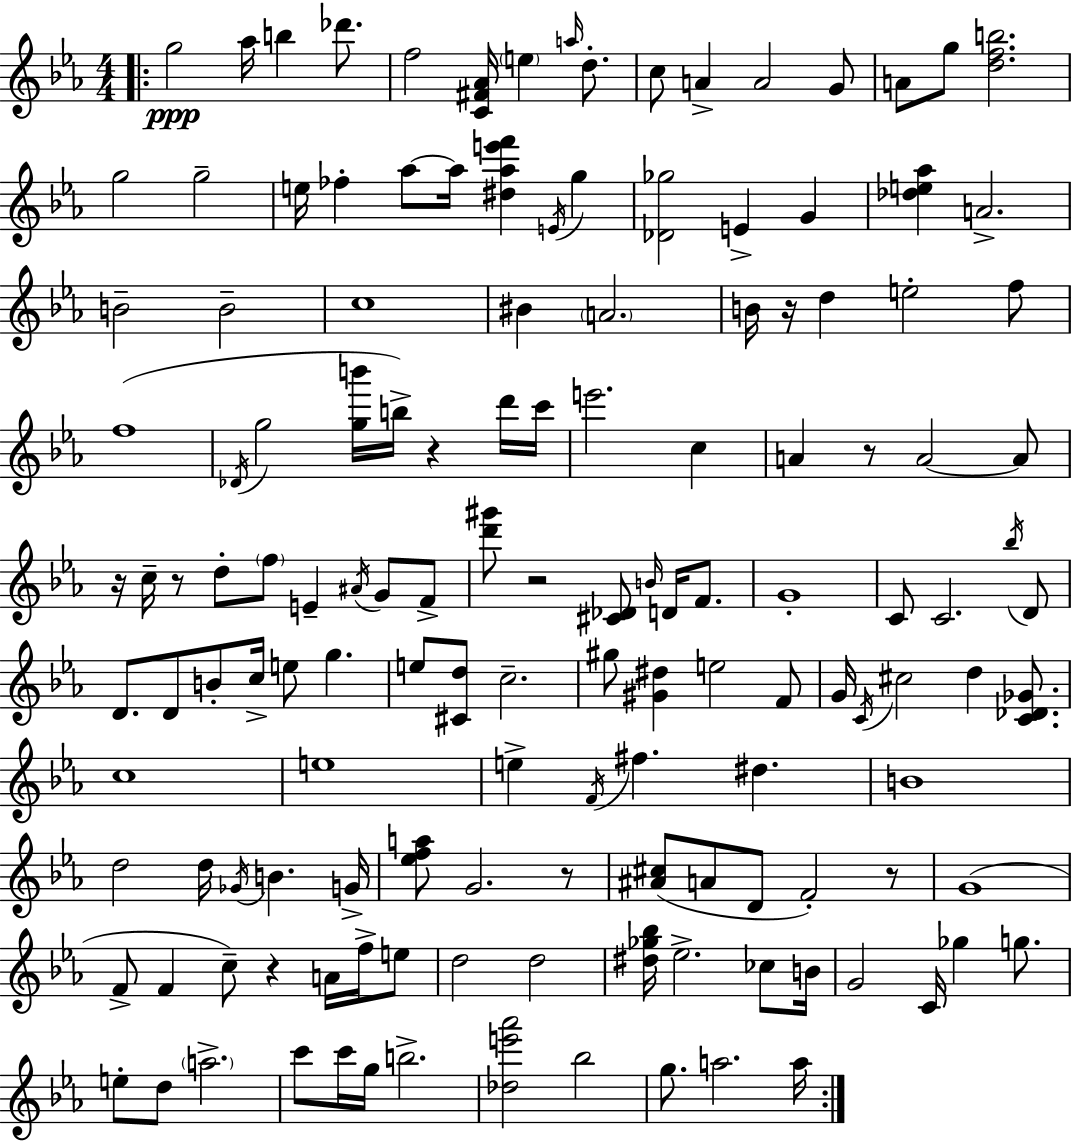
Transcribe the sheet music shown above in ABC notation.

X:1
T:
M:4/4
L:1/8
K:Eb
|: !ppp!g4 a/2 =b2 _d'3/2 | f4 [C^FA]/2 =e2 {=a/2} .d3/2 | c !accent!=A2 =A4 G | =A g [df=b]6 |
g4 !tenuto!g4 | =e/2 ._f2 a- a/2 [^da=e'=f']2 {/=E/2} g2 | [_D_g]4 !accent!=E2 =G2 | [_d=ea]2 !accent!=A6 |
!tenuto!=B4 !tenuto!=B4 | c8 | ^B2 =A6 | =B/2 z/2 d2 .=e4 f |
(f8 | {/_D/2} g4 [g=b']/2 !accent!=b/2) z2 =d'/2 c'/2 | =e'6 c2 | =A2 z =A4- =A |
z/2 !tenuto!c/2 z .d f !tenuto!=E2 {/^A/2} G !accent!F | [d'^g'] z4 [^C_D] {=B/2} =D/2 F3/2 | .G8 | C C6 {/b/2} D |
D3/2 D .=B !accent!c/2 =e g3 | =e [^Cd] !tenuto!=c6 | ^g [^G^d]2 =e4 F | G/2 {/C/2} ^c4 d2 [=C_D_G]3/2 |
c8 | =e8 | !accent!=e2 {/F/2} ^f3 ^d3 | =B8 |
d4 d/2 {/_G/2} =B3 !accent!=G/2 | [ef=a] G6 z | ([^A^c] =A D .F4) z | (G8 |
!accent!F F2 !tenuto!c) z2 =A/2 !accent!f/2 =e | d4 d4 | [^d_gb]/2 !accent!e6 _c =B/2 | G4 C/2 _g2 =g3/2 |
.=e d !accent!=a6 | c' c'/2 g/2 !accent!=b6 | [_d=e'a']4 b4 | g3/2 =a6 =a/2 :|